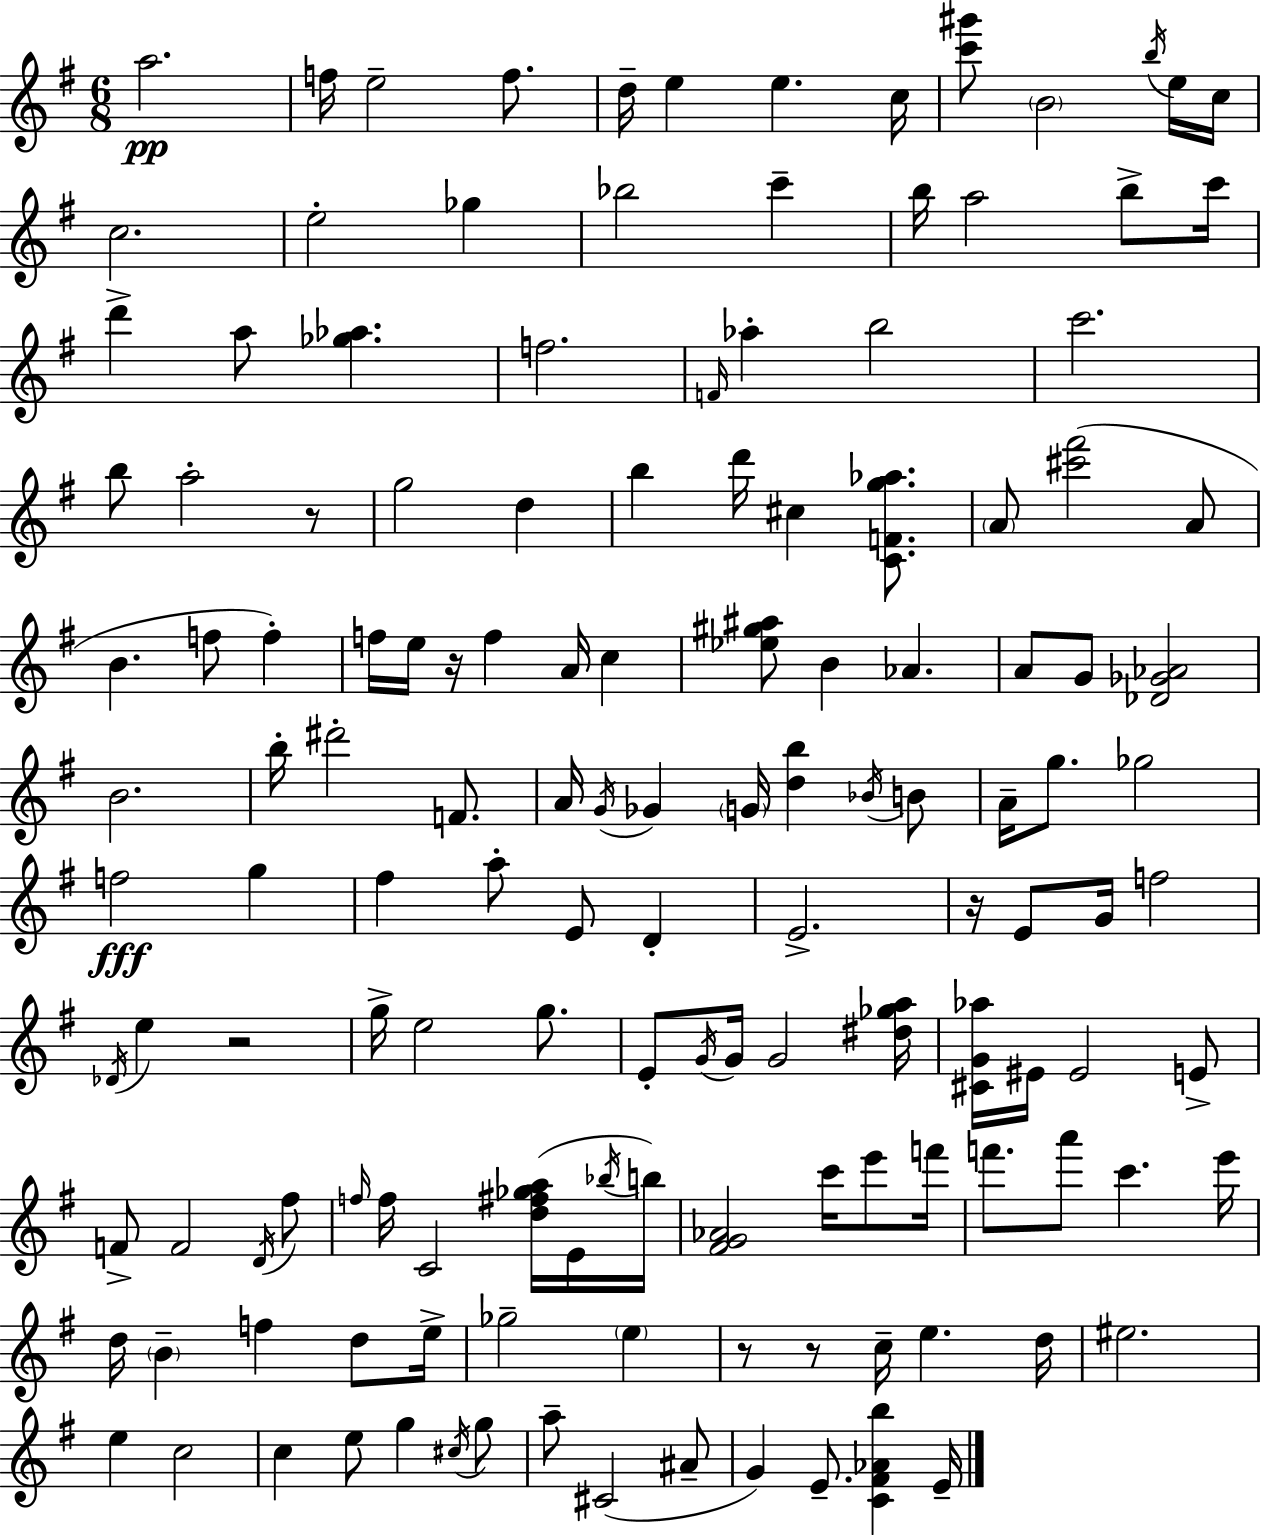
A5/h. F5/s E5/h F5/e. D5/s E5/q E5/q. C5/s [C6,G#6]/e B4/h {B5/s} E5/s C5/s C5/h. E5/h Gb5/q Bb5/h C6/q B5/s A5/h B5/e C6/s D6/q A5/e [Gb5,Ab5]/q. F5/h. {F4/s} Ab5/q B5/h C6/h. B5/e A5/h R/e G5/h D5/q B5/q D6/s C#5/q [C4,F4,G5,Ab5]/e. A4/e [C#6,F#6]/h A4/e B4/q. F5/e F5/q F5/s E5/s R/s F5/q A4/s C5/q [Eb5,G#5,A#5]/e B4/q Ab4/q. A4/e G4/e [Db4,Gb4,Ab4]/h B4/h. B5/s D#6/h F4/e. A4/s {G4/s} Gb4/q G4/s [D5,B5]/q {Bb4/s} B4/e A4/s G5/e. Gb5/h F5/h G5/q F#5/q A5/e E4/e D4/q E4/h. R/s E4/e G4/s F5/h {Db4/s} E5/q R/h G5/s E5/h G5/e. E4/e {G4/s} G4/s G4/h [D#5,Gb5,A5]/s [C#4,G4,Ab5]/s E#4/s E#4/h E4/e F4/e F4/h {D4/s} F#5/e {F5/s} F5/s C4/h [D5,F#5,Gb5,A5]/s E4/s {Bb5/s} B5/s [F#4,G4,Ab4]/h C6/s E6/e F6/s F6/e. A6/e C6/q. E6/s D5/s B4/q F5/q D5/e E5/s Gb5/h E5/q R/e R/e C5/s E5/q. D5/s E#5/h. E5/q C5/h C5/q E5/e G5/q {C#5/s} G5/e A5/e C#4/h A#4/e G4/q E4/e. [C4,F#4,Ab4,B5]/q E4/s